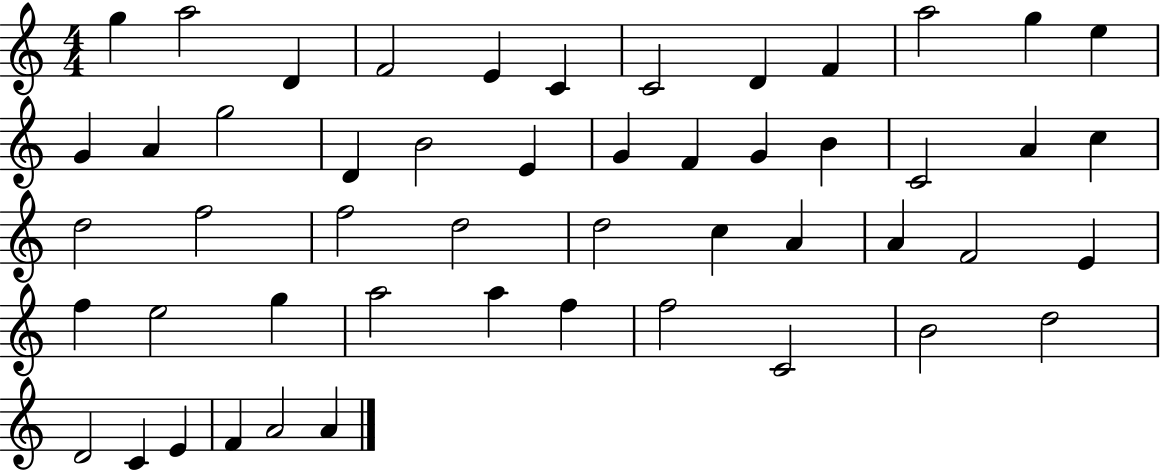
G5/q A5/h D4/q F4/h E4/q C4/q C4/h D4/q F4/q A5/h G5/q E5/q G4/q A4/q G5/h D4/q B4/h E4/q G4/q F4/q G4/q B4/q C4/h A4/q C5/q D5/h F5/h F5/h D5/h D5/h C5/q A4/q A4/q F4/h E4/q F5/q E5/h G5/q A5/h A5/q F5/q F5/h C4/h B4/h D5/h D4/h C4/q E4/q F4/q A4/h A4/q